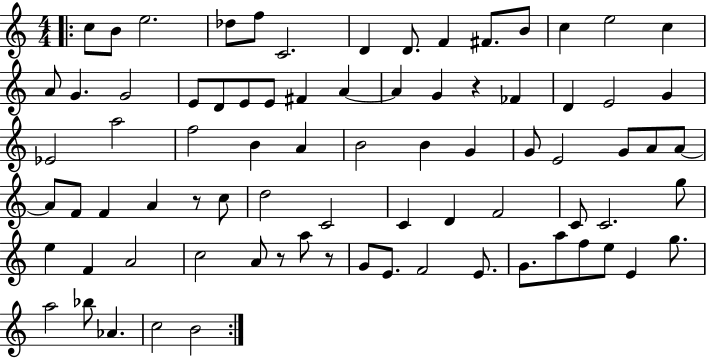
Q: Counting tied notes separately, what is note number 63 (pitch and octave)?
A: E4